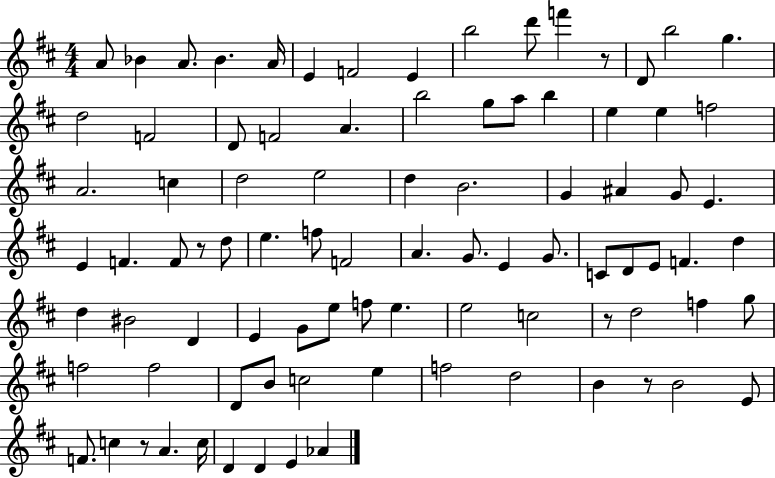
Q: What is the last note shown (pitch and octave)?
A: Ab4